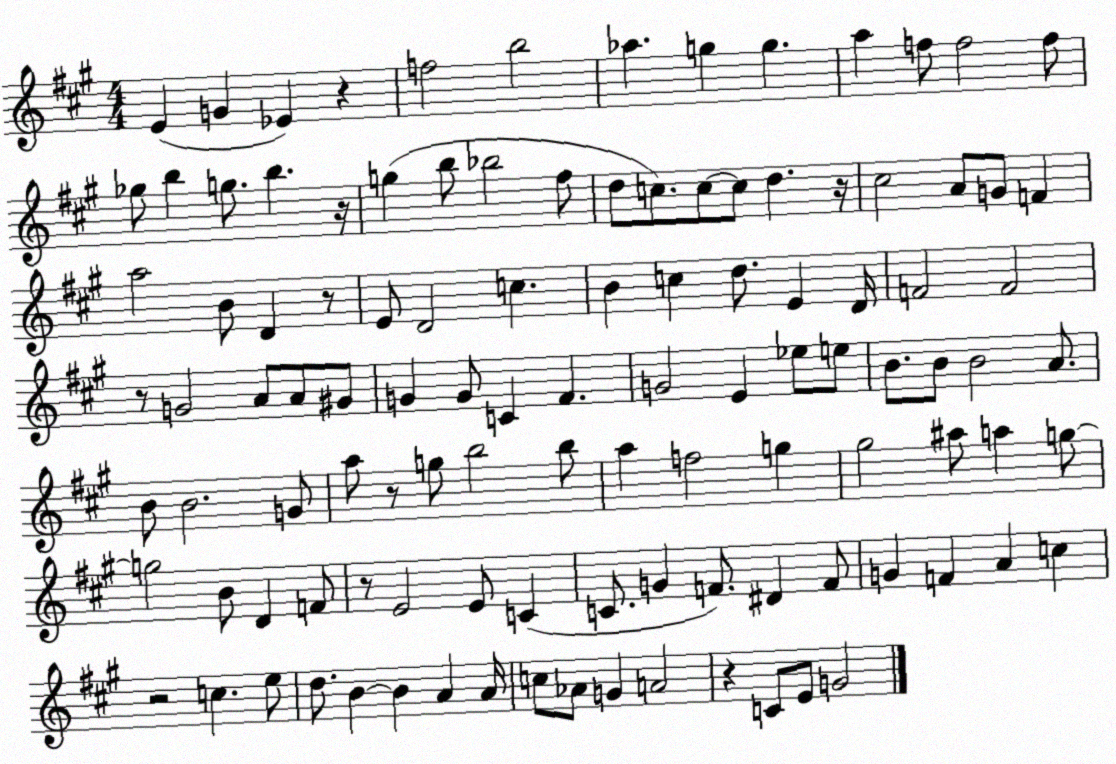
X:1
T:
M:4/4
L:1/8
K:A
(E2 =G2 _E2) z2 | =f4 b4 | _a3 =g2 =g3 | a2 =f =f4 =f |
_g b2 =g3/2 b3 z/2 | (=g2 b _b4 f | d =c3/2) =c- =c d3 z/2 | c4 A =G =F2 |
a4 B D2 z | E D4 =c3 | B2 =c2 d3/2 E2 D/2 | =F4 =F4 |
z =G4 A A ^G | =G2 =G =C2 F3 | =G4 E2 _e =e | B3/2 B B4 A3/2 |
B B6 =G | a z =g b4 b | a2 =f4 =g2 | g4 ^a =a2 =g- |
=g4 B D2 =F | z E4 E (=C2 | =C3/2 =G2 =F3/2) ^D2 =F | =G2 =F2 A2 =c2 |
z4 =c3 e | d3/2 B2- B2 A2 A/2 | =c _A =G2 =A4 | z2 =C E =G4 |]